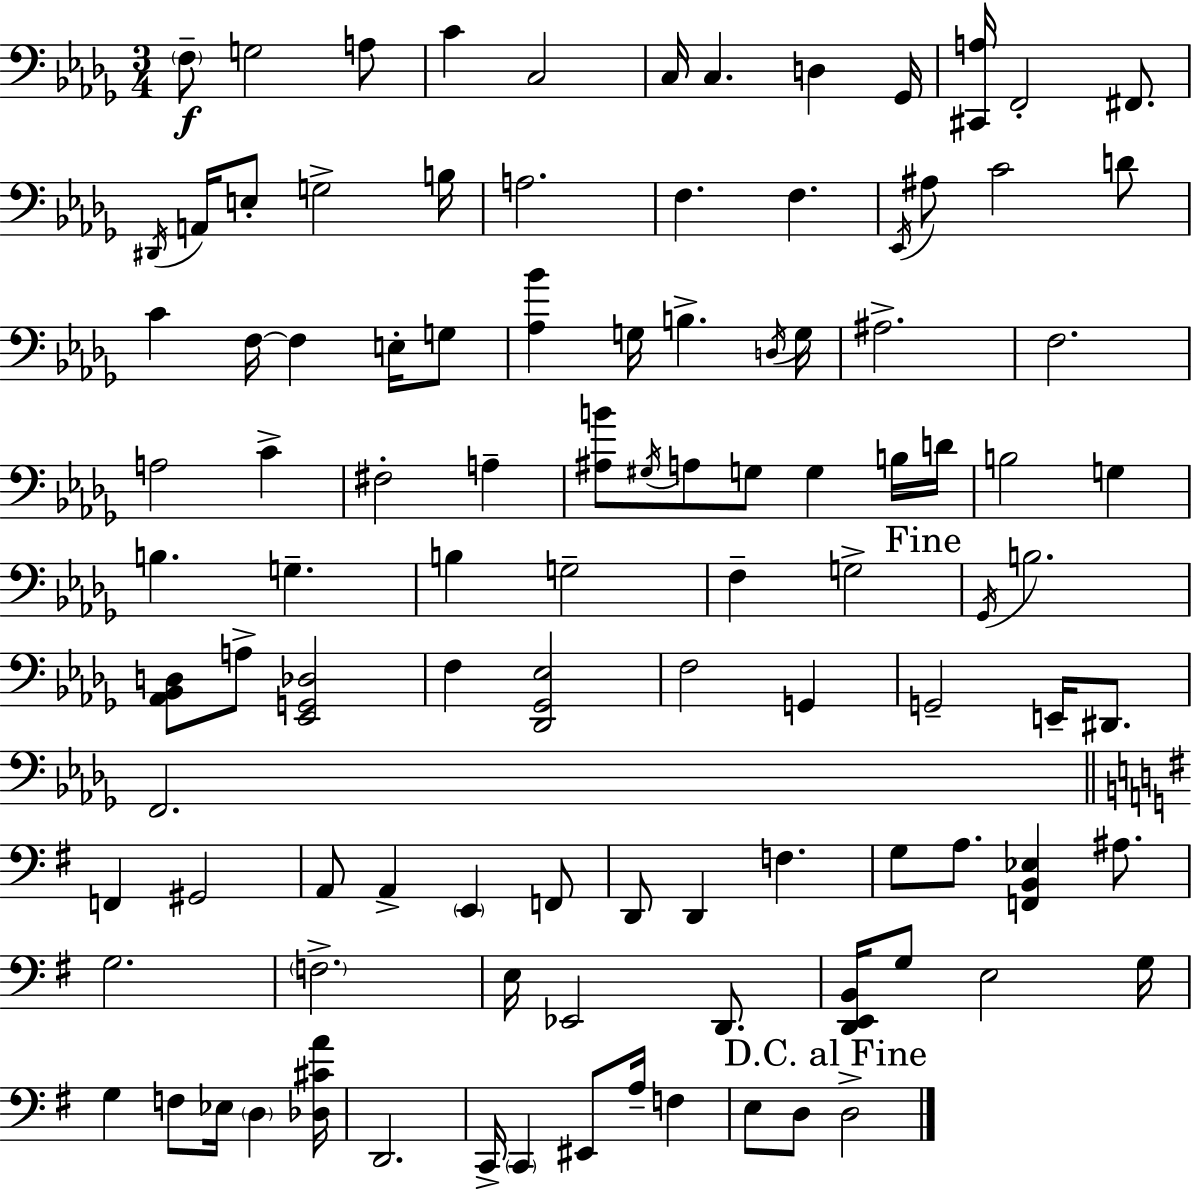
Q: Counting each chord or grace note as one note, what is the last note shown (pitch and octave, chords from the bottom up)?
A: D3